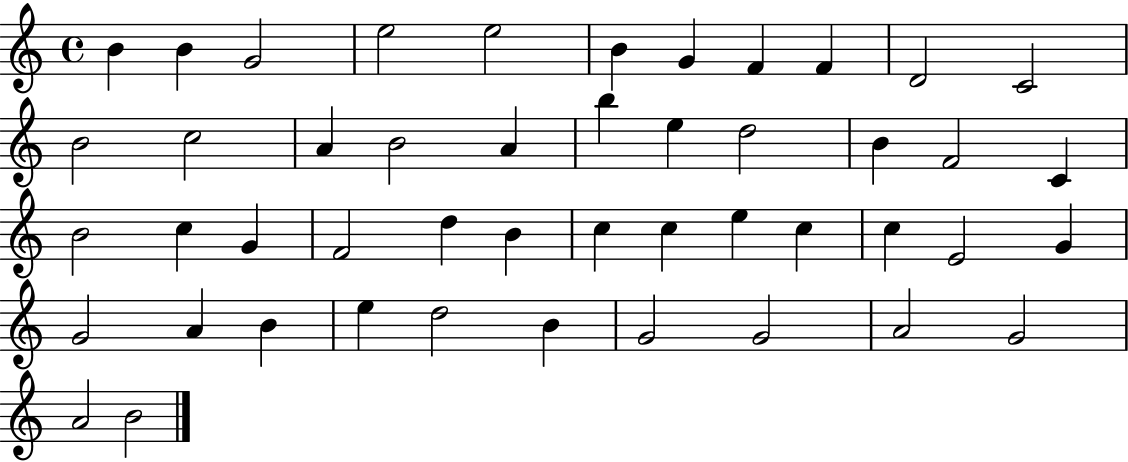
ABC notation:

X:1
T:
M:C
L:1/8
K:C
B2 B2 G4 | e4 e4 | B2 G2 F2 F2 | D4 C4 |
B4 c4 | A2 B4 A2 | b2 e2 d4 | B2 F4 C2 |
B4 c2 G2 | F4 d2 B2 | c2 c2 e2 c2 | c2 E4 G2 |
G4 A2 B2 | e2 d4 B2 | G4 G4 | A4 G4 |
A4 B4 |]